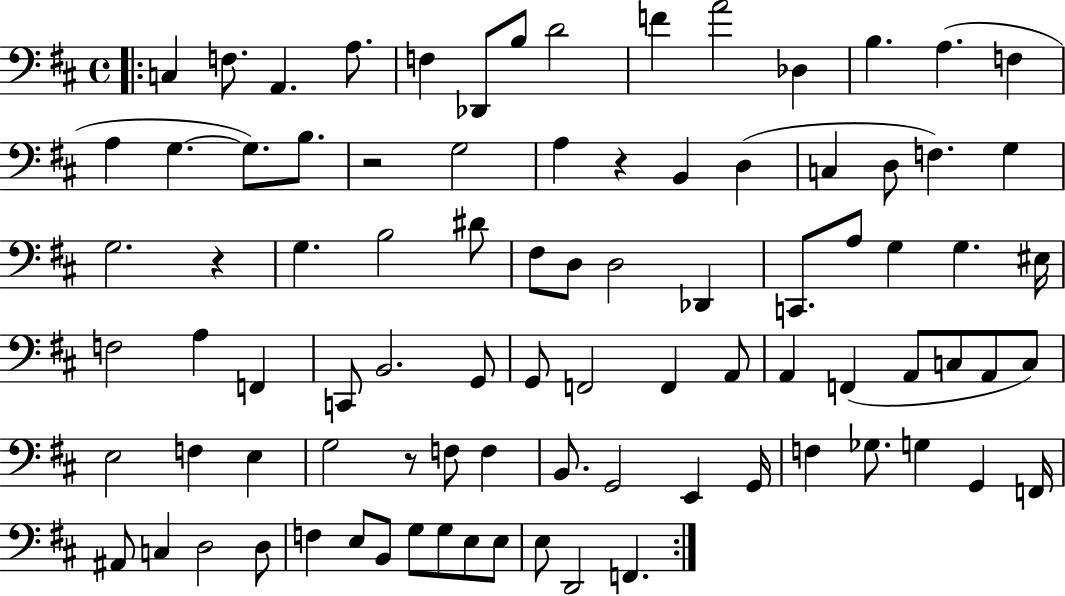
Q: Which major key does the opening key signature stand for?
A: D major